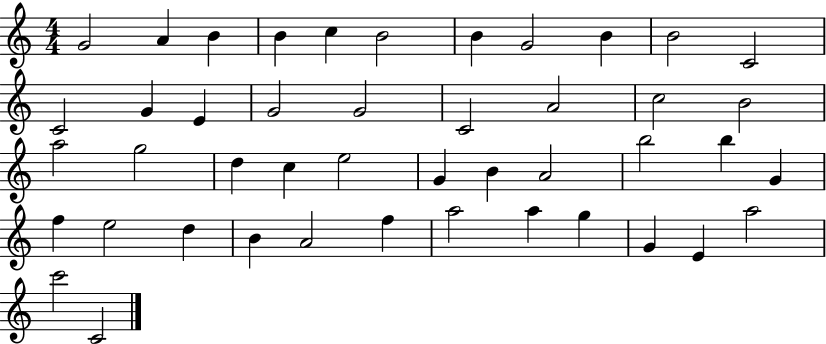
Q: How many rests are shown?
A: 0